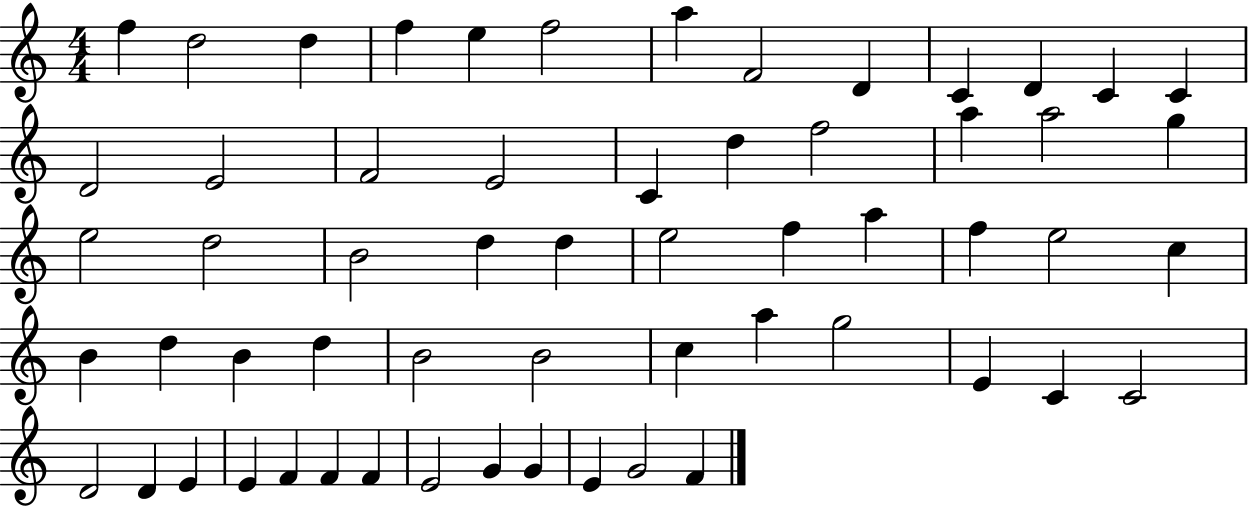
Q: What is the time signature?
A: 4/4